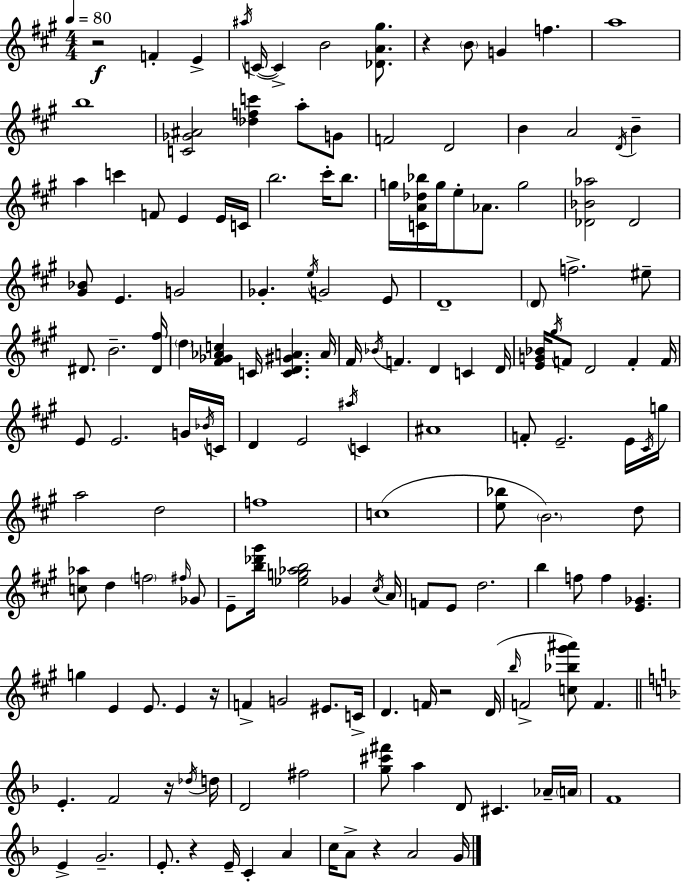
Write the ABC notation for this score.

X:1
T:
M:4/4
L:1/8
Q:1/4=80
K:A
!f!z4 .=F2 !accent!E2 | {/^a/2} (=C/2- !accent!=C2) B4 [_D=Ag]3/2 | z2 B =G2 =f3 | a8 |
b8 | [=C_G^A]4 [_d=f=c']2 .=a =G | =F4 D4 | B2 A4 {/D/2} !tenuto!B2 |
a2 =c'2 =F E2 E/2 =C/2 | b6 .c'/2 b3/2 | =g/2 [=CA_d_b]/2 =g/2 .e _A3/2 =g4 | [_D_B_a]4 _D4 |
[G_B] E3 =G4 | ._G3 {/e/2} =G4 E | !tenuto!D8 | D !accent!=f6 !tenuto!^e |
^D3/2 !tenuto!B6 [^Df]/2 | d2 [F_G_A=c]2 =C/2 [=CD^G=A]3 =A/2 | F/2 {/_B/2} =F3 D2 =C2 D/2 | [E=G_B]/2 {/^g/2} =F D4 .=F2 =F/2 |
E E6 =G/2 {/_B/2} =C/2 | D2 E4 {/^a/2} =C2 | ^A8 | .=F !tenuto!E6 E/2 {/C/2} =g/2 |
a4 d4 | =f8 | (=c8 | [e_b] =B6) d |
[=c_a] d2 =f4 {^f/2} _G | !tenuto!E [b_d'g']/2 [_e=g_ab]4 _G2 {/c/2} =A/2 | =F E d6 | b2 =f =f2 [E_G]3 |
=g2 E2 E3/2 E2 z/2 | !accent!=F2 =G4 ^E3/2 !accent!=C/2 | D3 =F/2 z4 (D/2 | {b/2} !accent!=F4 [=c_bg'^a']) =F3 ||
K:Dm
.E3 F4 z/2 {/_d/2} =d/2 | D4 ^f4 | [g^c'^f'] a2 D ^C3 !tenuto!_A/2 =A/2 | F8 |
!accent!E2 !tenuto!G6 | .E3/2 z2 !tenuto!E/2 .C2 A2 | c/2 !accent!A z2 A4 G/2 |]